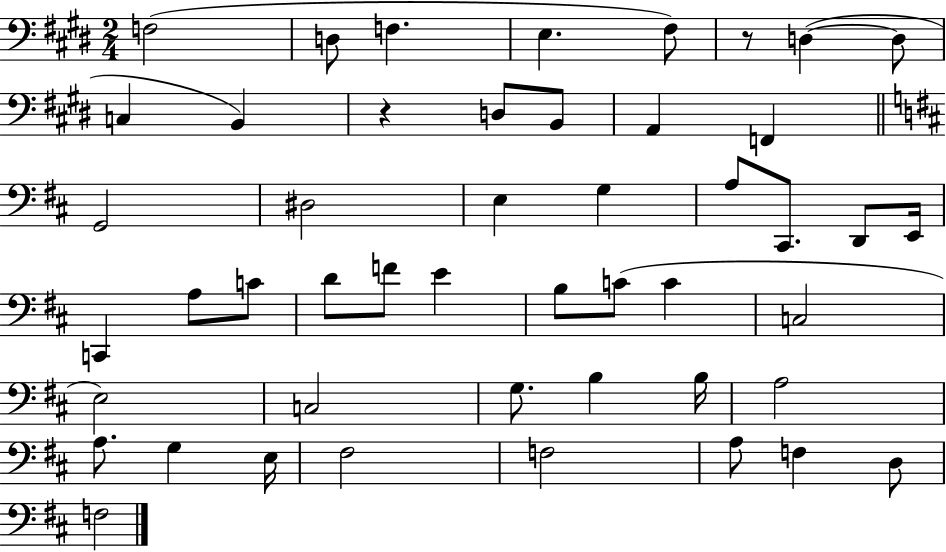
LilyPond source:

{
  \clef bass
  \numericTimeSignature
  \time 2/4
  \key e \major
  f2( | d8 f4. | e4. fis8) | r8 d4~( d8 | \break c4 b,4) | r4 d8 b,8 | a,4 f,4 | \bar "||" \break \key b \minor g,2 | dis2 | e4 g4 | a8 cis,8. d,8 e,16 | \break c,4 a8 c'8 | d'8 f'8 e'4 | b8 c'8( c'4 | c2 | \break e2) | c2 | g8. b4 b16 | a2 | \break a8. g4 e16 | fis2 | f2 | a8 f4 d8 | \break f2 | \bar "|."
}